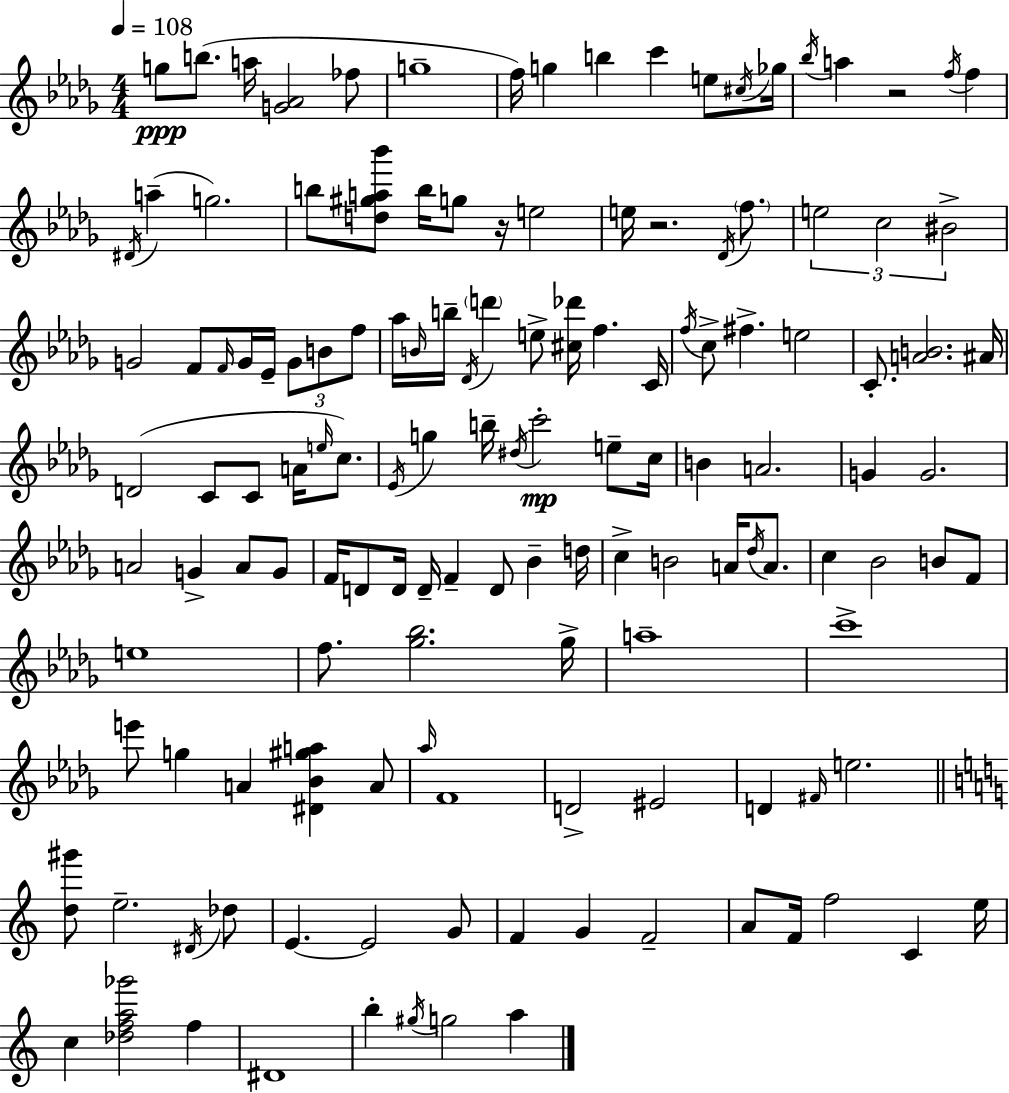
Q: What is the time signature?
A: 4/4